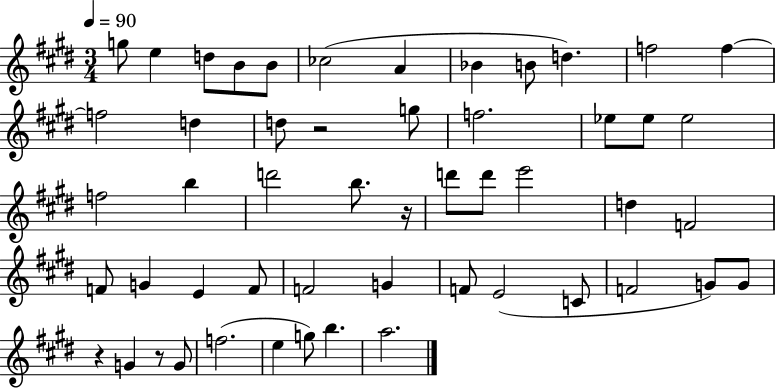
X:1
T:
M:3/4
L:1/8
Q:1/4=90
K:E
=g e2 =d B B | (_c4 A2 | _B2 =B =d3) | =f4 =f2- |
=f4 =d2 | =d z4 =g | =f6 | _e _e _e4 |
=f4 b2 | =d'4 b3/2 z/2 | =d' =d' e'4 | =d2 =F4 |
=F =G2 E2 =F | =F4 =G2 | =F (E4 =C | =F4 =G) =G |
z2 =G2 z =G | (=f6 | e2 =g) b3 | a6 |]